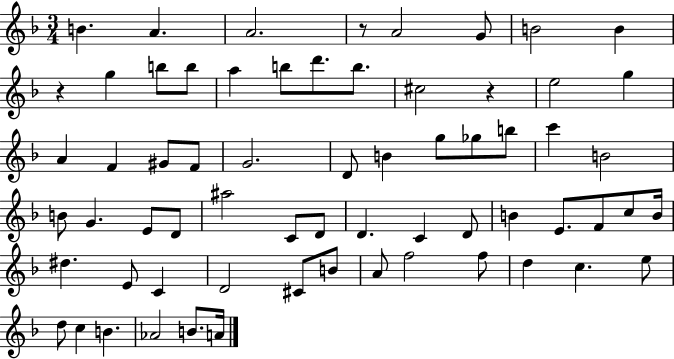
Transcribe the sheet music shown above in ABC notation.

X:1
T:
M:3/4
L:1/8
K:F
=B3 A3 | A6 | z A4 G | =B4 =B2 |
z2 g2 =b =b | a2 =b d'3/2 =b3/2 | ^c4 z2 | e4 g2 |
A2 F2 ^G F | G6 | D =B2 g _g =b | c'2 =B4 |
=B G3 E D | ^a4 C D | D3 C2 D | =B2 E3/2 F c =B/2 |
^d3 E C2 | D4 ^C =B | A f4 f | d2 c3 e |
d c2 =B3 | _A4 =B3/2 =A/2 |]